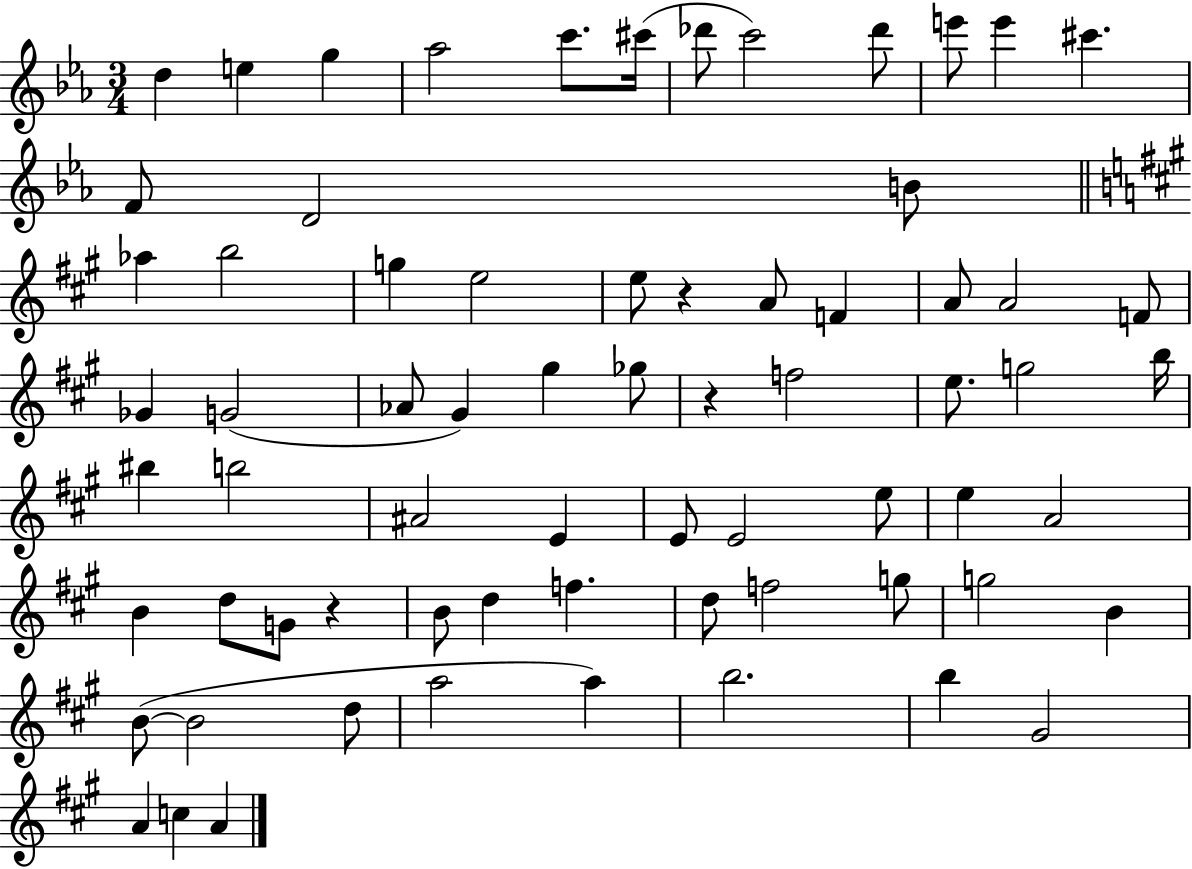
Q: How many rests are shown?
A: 3